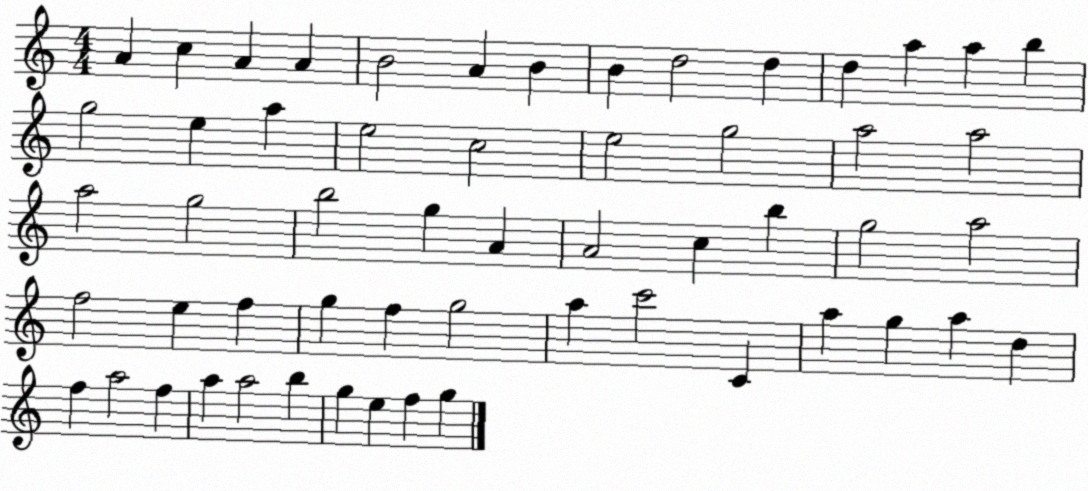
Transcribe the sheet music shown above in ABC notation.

X:1
T:
M:4/4
L:1/8
K:C
A2 c2 A2 A2 | B4 A2 B2 | B2 d4 d2 | d2 a2 a2 b2 |
g4 e2 a2 | e4 c4 | e4 g4 | a4 a4 |
a4 g4 | b4 g2 A2 | A4 c2 b2 | g4 a4 |
f4 e2 f2 | g2 f2 g4 | a2 c'4 C2 | a2 g2 a2 d2 |
f2 a4 f2 | a2 a4 b2 | g2 e2 f2 g2 |]